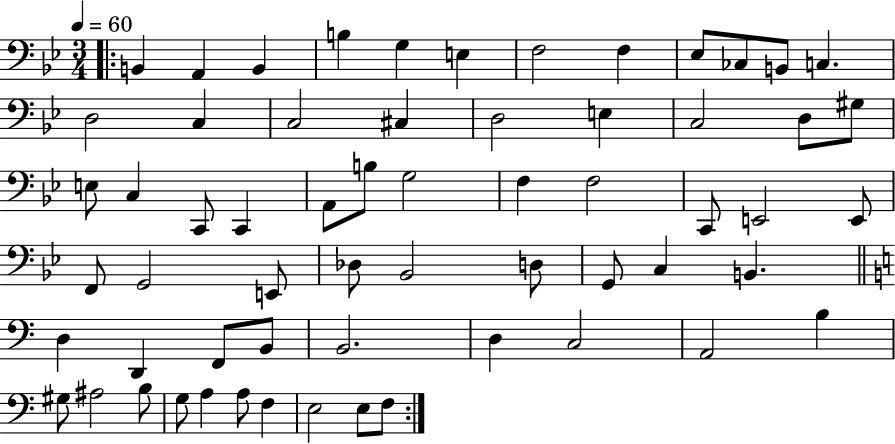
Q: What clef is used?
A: bass